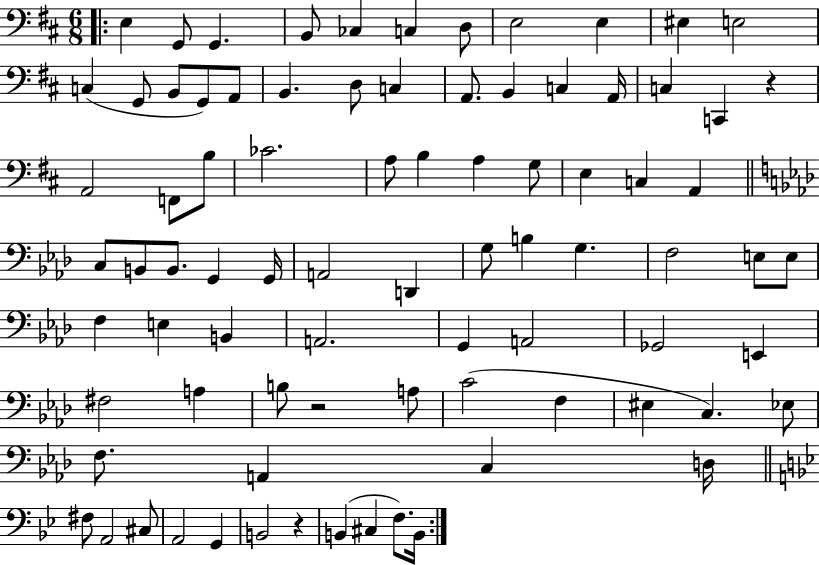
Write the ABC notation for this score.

X:1
T:
M:6/8
L:1/8
K:D clef=bass
|: E,2 G,, G,,3 | B,, _C,2 =C,2 D, | E,4 E,2 | ^E,2 =E,4 |
(=C,2 G,, B,, G,,) A,, | B,,3 D, =C,2 | A,,3/2 B,,2 =C,2 A,,/2 | =C,2 =C,,2 z2 |
A,,4 =F,, B, | _C6 | A, B,2 A,2 G, | E,2 =C,2 A,,2 ||
K:Fm clef=bass
C, =B,, =B,,3/2 G,,2 G,,/2 | =A,,4 =D,,2 | G, =B,2 G,3 | F,4 =E, =E, |
F,2 =E,2 =B,,2 | =A,,6 | G,,2 =A,,4 | _G,,4 =E,,2 |
^F,4 =A,2 | =B, z4 =A, | (C4 F,2 | ^E,2 C,3) _E, |
F,3/2 =A,,2 C,2 =D,/2 ||
K:Bb clef=bass
^F, A,,4 ^C, | A,,4 G,,2 | =B,,4 z2 | (=B,,2 ^C,2 F,3/2) =B,,/2 :|